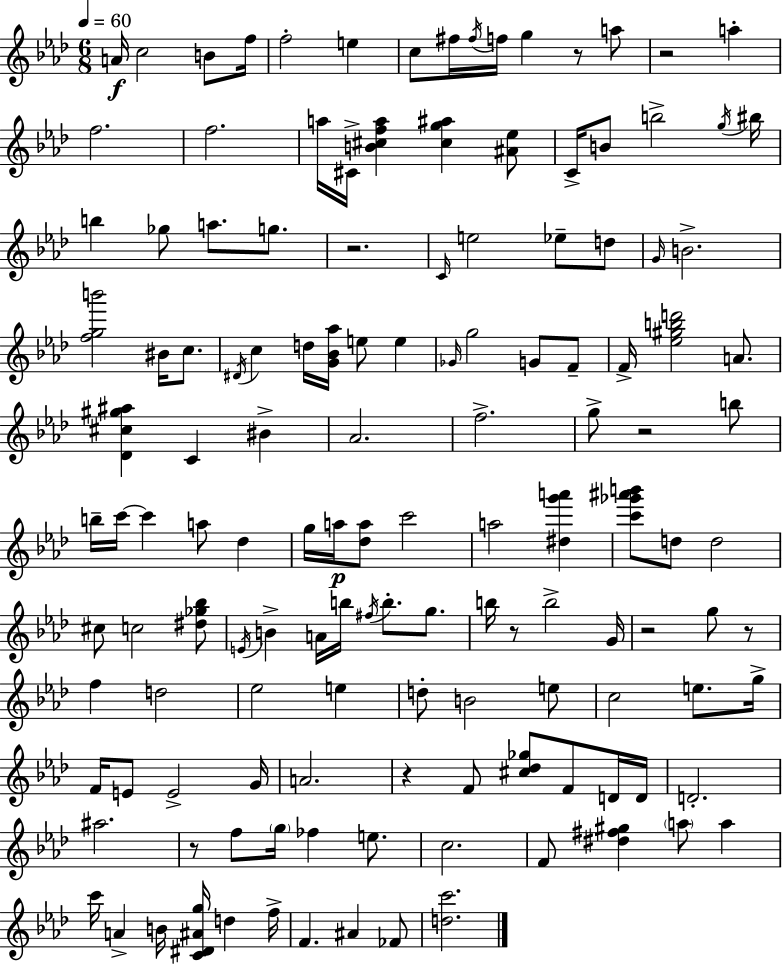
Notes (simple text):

A4/s C5/h B4/e F5/s F5/h E5/q C5/e F#5/s {F#5/s} F5/s G5/q R/e A5/e R/h A5/q F5/h. F5/h. A5/s C#4/s [B4,C#5,F5,A5]/q [C#5,G5,A#5]/q [A#4,Eb5]/e C4/s B4/e B5/h {G5/s} B#5/s B5/q Gb5/e A5/e. G5/e. R/h. {C4/s} E5/h Eb5/e D5/e {G4/s} B4/h. [F5,G5,B6]/h B#4/s C5/e. {D#4/s} C5/q D5/s [G4,Bb4,Ab5]/s E5/e E5/q {Gb4/s} G5/h G4/e F4/e F4/s [Eb5,G#5,B5,D6]/h A4/e. [Db4,C#5,G#5,A#5]/q C4/q B#4/q Ab4/h. F5/h. G5/e R/h B5/e B5/s C6/s C6/q A5/e Db5/q G5/s A5/s [Db5,A5]/e C6/h A5/h [D#5,G6,A6]/q [C6,Gb6,A#6,B6]/e D5/e D5/h C#5/e C5/h [D#5,Gb5,Bb5]/e {E4/s} B4/q A4/s B5/s {F#5/s} B5/e. G5/e. B5/s R/e B5/h G4/s R/h G5/e R/e F5/q D5/h Eb5/h E5/q D5/e B4/h E5/e C5/h E5/e. G5/s F4/s E4/e E4/h G4/s A4/h. R/q F4/e [C#5,Db5,Gb5]/e F4/e D4/s D4/s D4/h. A#5/h. R/e F5/e G5/s Fb5/q E5/e. C5/h. F4/e [D#5,F#5,G#5]/q A5/e A5/q C6/s A4/q B4/s [C4,D#4,A#4,G5]/s D5/q F5/s F4/q. A#4/q Fb4/e [D5,C6]/h.